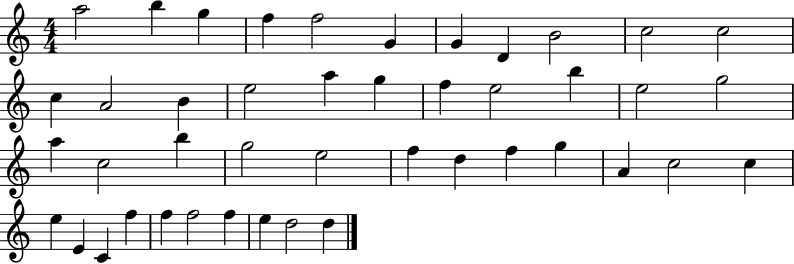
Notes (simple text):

A5/h B5/q G5/q F5/q F5/h G4/q G4/q D4/q B4/h C5/h C5/h C5/q A4/h B4/q E5/h A5/q G5/q F5/q E5/h B5/q E5/h G5/h A5/q C5/h B5/q G5/h E5/h F5/q D5/q F5/q G5/q A4/q C5/h C5/q E5/q E4/q C4/q F5/q F5/q F5/h F5/q E5/q D5/h D5/q